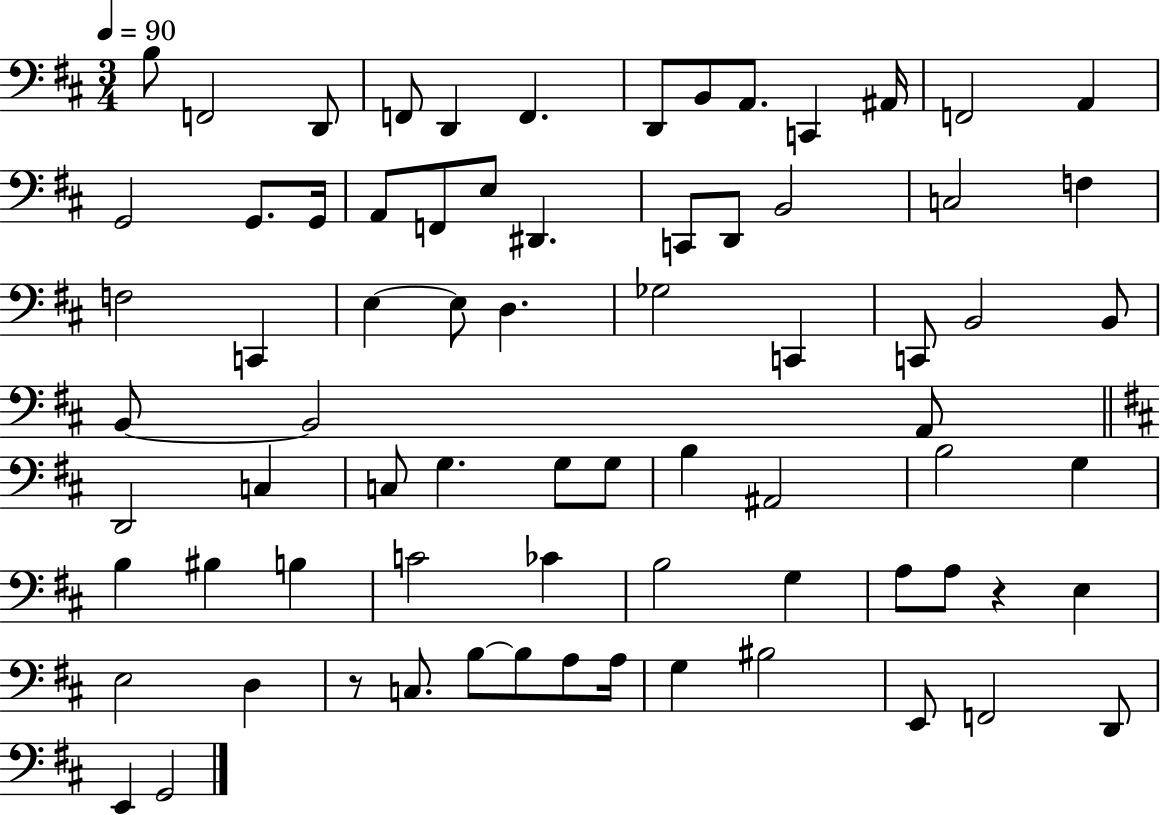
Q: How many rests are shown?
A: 2